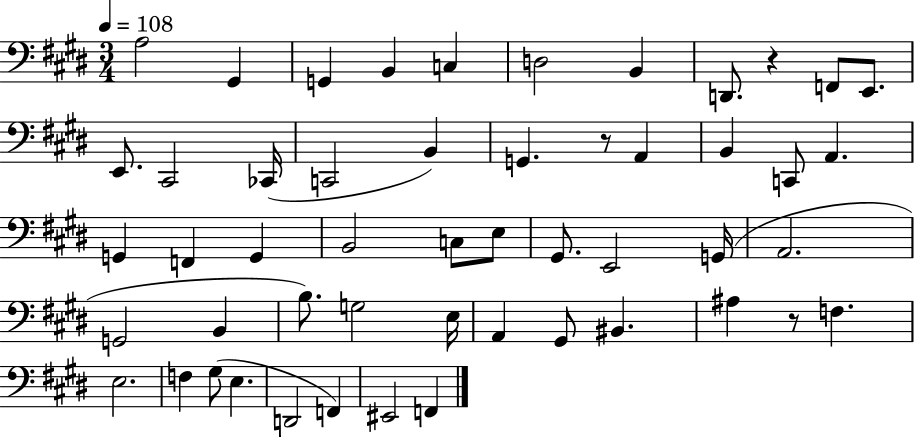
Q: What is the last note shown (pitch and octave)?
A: F2